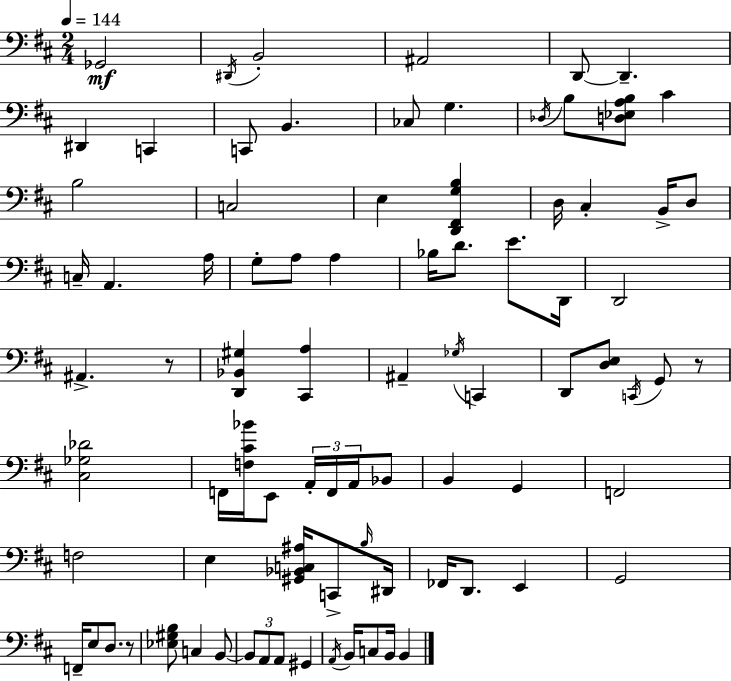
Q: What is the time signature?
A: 2/4